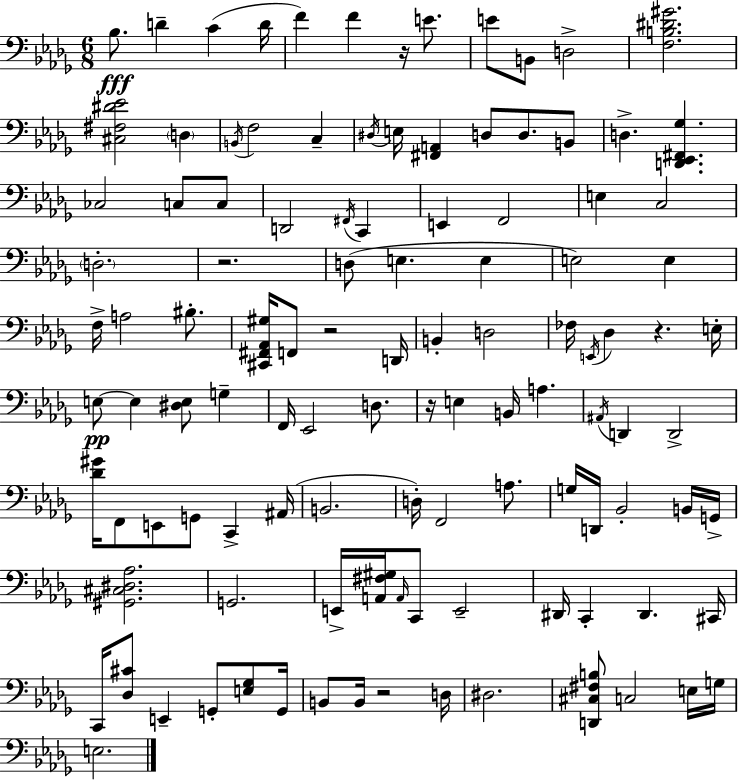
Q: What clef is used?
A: bass